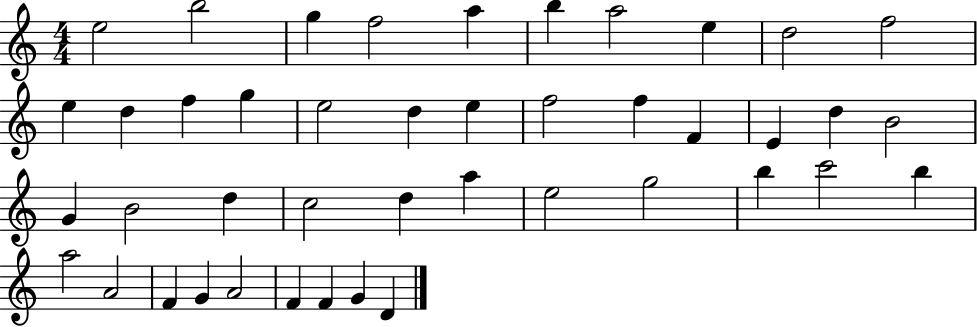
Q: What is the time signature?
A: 4/4